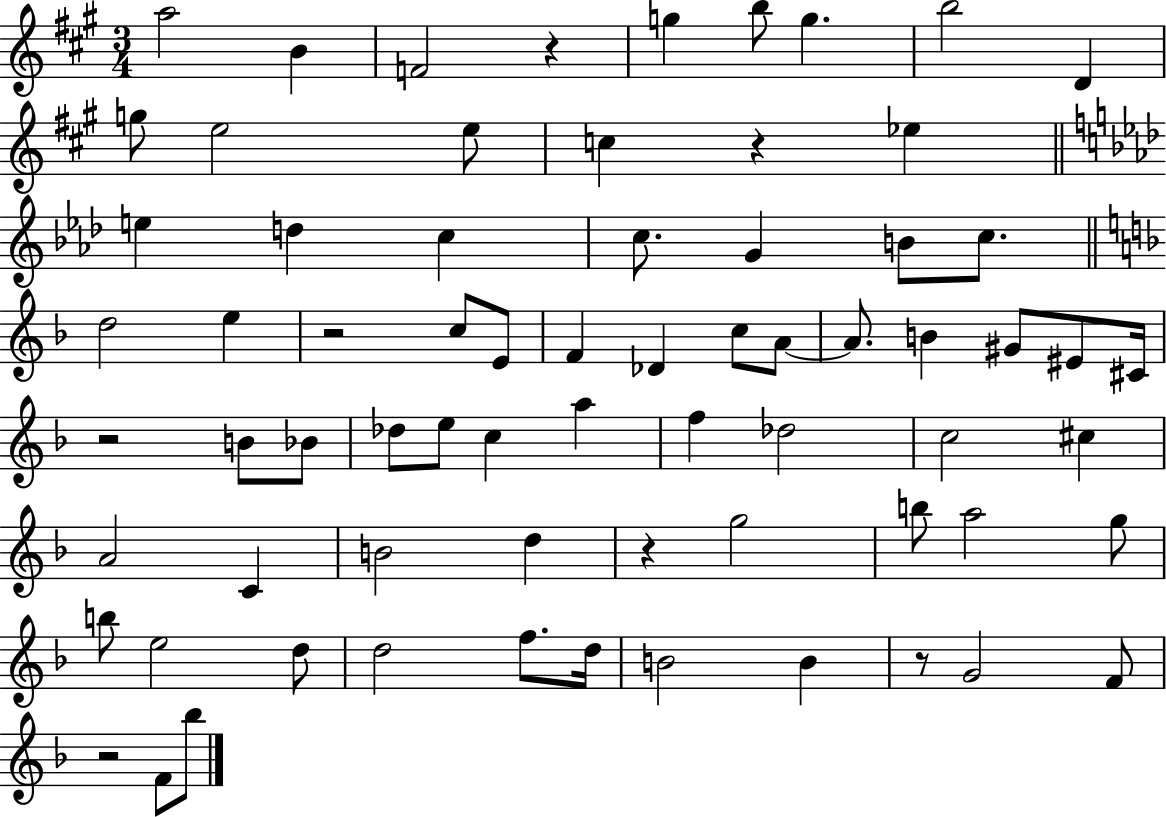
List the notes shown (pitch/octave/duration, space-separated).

A5/h B4/q F4/h R/q G5/q B5/e G5/q. B5/h D4/q G5/e E5/h E5/e C5/q R/q Eb5/q E5/q D5/q C5/q C5/e. G4/q B4/e C5/e. D5/h E5/q R/h C5/e E4/e F4/q Db4/q C5/e A4/e A4/e. B4/q G#4/e E#4/e C#4/s R/h B4/e Bb4/e Db5/e E5/e C5/q A5/q F5/q Db5/h C5/h C#5/q A4/h C4/q B4/h D5/q R/q G5/h B5/e A5/h G5/e B5/e E5/h D5/e D5/h F5/e. D5/s B4/h B4/q R/e G4/h F4/e R/h F4/e Bb5/e